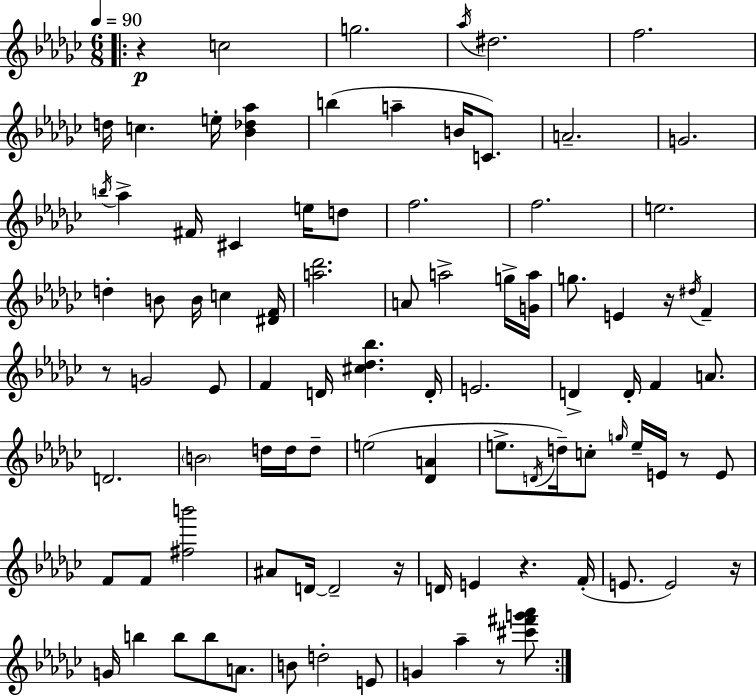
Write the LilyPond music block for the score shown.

{
  \clef treble
  \numericTimeSignature
  \time 6/8
  \key ees \minor
  \tempo 4 = 90
  \repeat volta 2 { \bar ".|:" r4\p c''2 | g''2. | \acciaccatura { aes''16 } dis''2. | f''2. | \break d''16 c''4. e''16-. <bes' des'' aes''>4 | b''4( a''4-- b'16 c'8.) | a'2.-- | g'2. | \break \acciaccatura { b''16 } aes''4-> fis'16 cis'4 e''16 d''8 | f''2. | f''2. | e''2. | \break d''4-. b'8 b'16 c''4 <dis' f'>16 | <a'' des'''>2. | a'8 a''2-> g''16-> <g' a''>16 | g''8. e'4 r16 \acciaccatura { dis''16 } f'4-- | \break r8 g'2 ees'8 | f'4 d'16 <cis'' des'' bes''>4. d'16-. | e'2. | d'4-> d'16-. f'4 a'8. | \break d'2. | \parenthesize b'2 d''16 d''16 d''8-- | e''2( <des' a'>4 | e''8.-> \acciaccatura { d'16 } d''16--) c''8-. \grace { g''16 } e''16-- e'16 r8 e'8 | \break f'8 f'8 <fis'' b'''>2 | ais'8 d'16~ d'2-- r16 | d'16 e'4 r4. f'16-.( | e'8. e'2) r16 | \break g'16 b''4 b''8 b''8 a'8. | b'8 d''2-. e'8 | g'4 aes''4-- r8 <cis''' fis''' g''' aes'''>8 | }
}